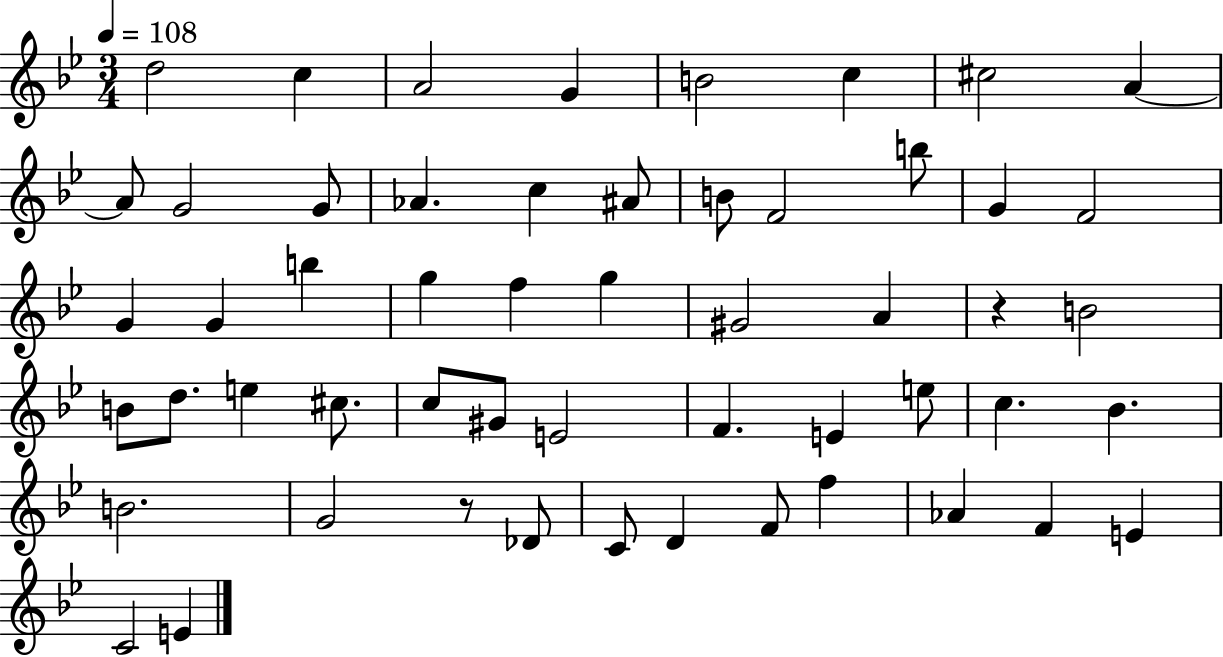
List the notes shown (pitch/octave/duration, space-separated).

D5/h C5/q A4/h G4/q B4/h C5/q C#5/h A4/q A4/e G4/h G4/e Ab4/q. C5/q A#4/e B4/e F4/h B5/e G4/q F4/h G4/q G4/q B5/q G5/q F5/q G5/q G#4/h A4/q R/q B4/h B4/e D5/e. E5/q C#5/e. C5/e G#4/e E4/h F4/q. E4/q E5/e C5/q. Bb4/q. B4/h. G4/h R/e Db4/e C4/e D4/q F4/e F5/q Ab4/q F4/q E4/q C4/h E4/q